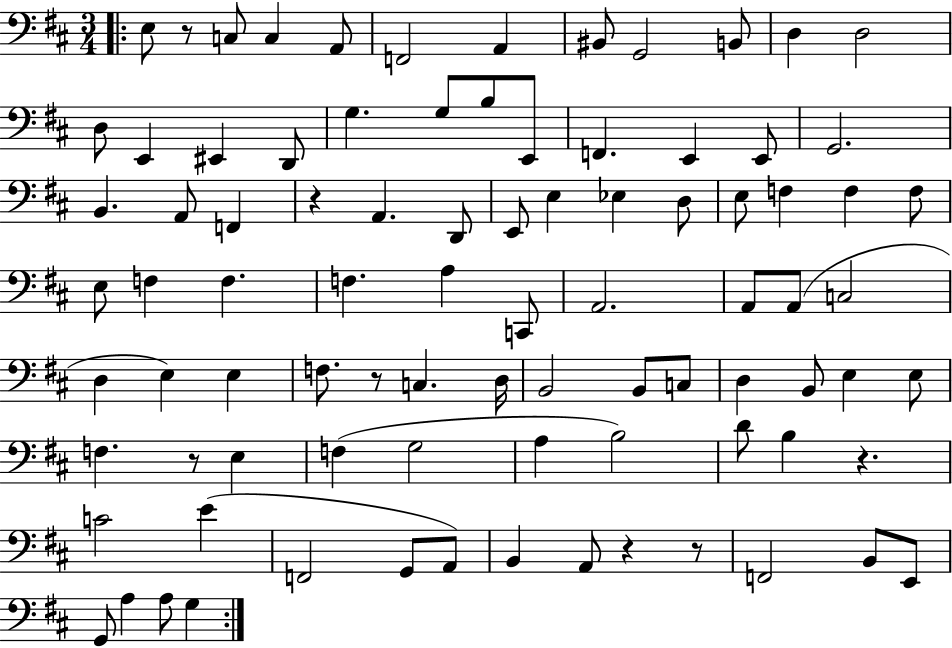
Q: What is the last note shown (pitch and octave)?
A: G3